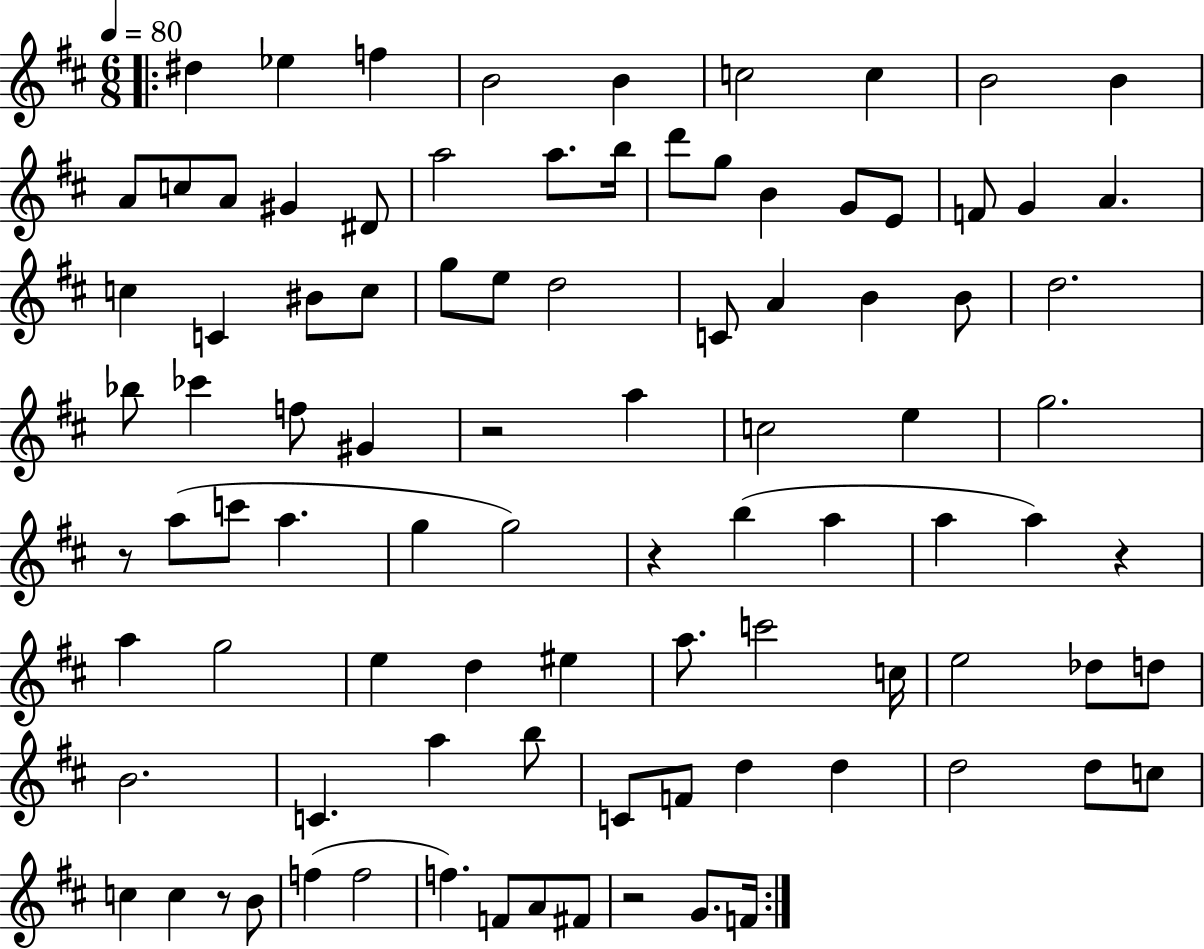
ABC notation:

X:1
T:
M:6/8
L:1/8
Q:1/4=80
K:D
|: ^d2 _e2 =f2 | B4 B2 | =c4 =c2 | B4 B2 |
A =c A ^G2 ^D | a4 a3/2 b/2 | d' g B2 G E | =F G2 A3 |
=c2 =C2 ^B =c | g e d4 | =C A2 B2 B | d6 |
_b _c'2 =f ^G2 | z4 a2 | =c4 e2 | g6 |
z (a =c' a3 | g2 g4) | z2 (b2 a2 | a2 a2) z2 |
a2 g4 | e2 d2 ^e2 | a3/2 =c'4 =c/2 | e4 _d =d |
B6 | =C3 a2 b | =C =F d2 d2 | d4 d =c |
=c2 =c2 z B | (=f2 =f4 | =f3) =F A ^F | z4 G3/2 =F/2 :|